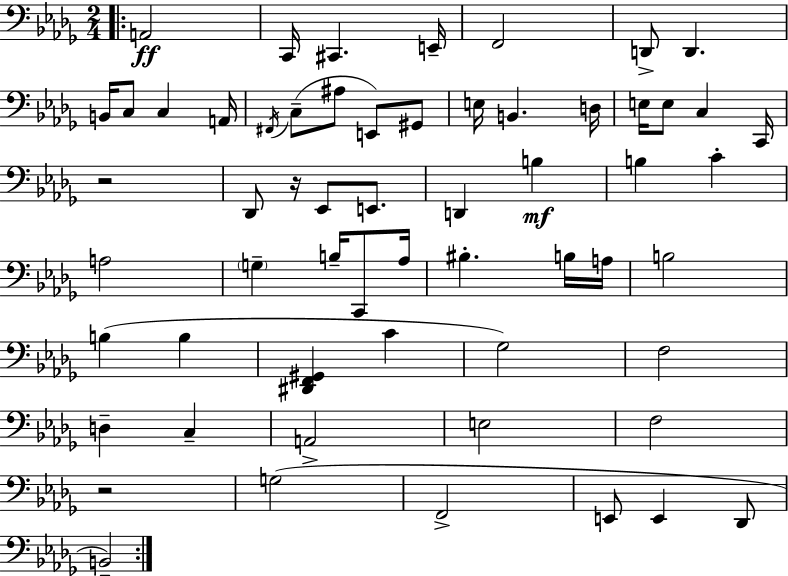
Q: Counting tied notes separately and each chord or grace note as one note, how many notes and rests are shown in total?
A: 59